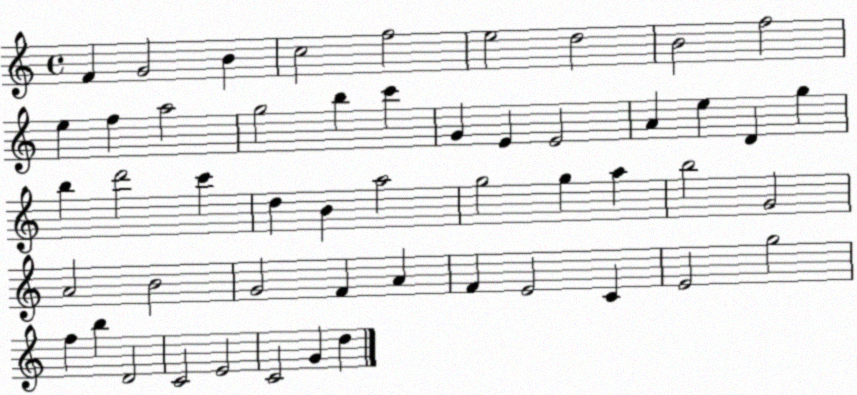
X:1
T:
M:C
L:1/8
K:C
F2 G4 B2 | c4 f4 | e4 d4 | B4 f4 |
e2 f2 a4 | g4 b2 c'2 | G2 E2 E4 | A2 e2 D2 g2 |
b2 d'4 c'2 | d2 B2 a4 | g4 g2 a2 | b4 G4 |
A4 B4 | G4 F2 A2 | F2 E4 C2 | E4 g4 |
f2 b2 D4 | C4 E4 | C4 G2 d2 |]